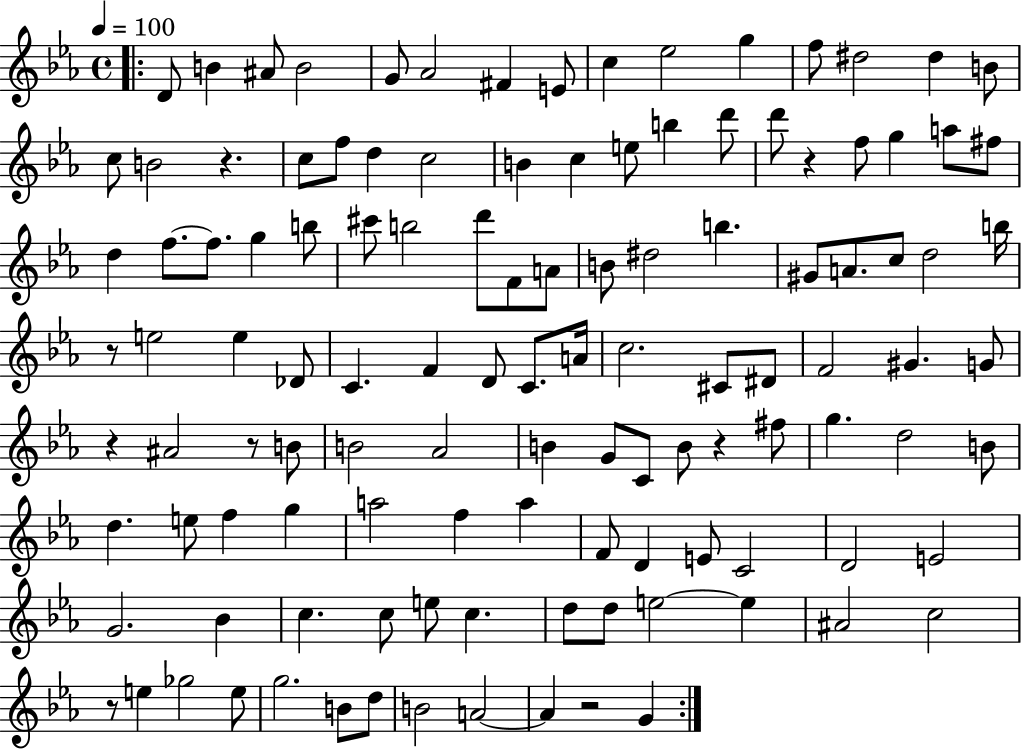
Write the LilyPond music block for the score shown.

{
  \clef treble
  \time 4/4
  \defaultTimeSignature
  \key ees \major
  \tempo 4 = 100
  \repeat volta 2 { \bar ".|:" d'8 b'4 ais'8 b'2 | g'8 aes'2 fis'4 e'8 | c''4 ees''2 g''4 | f''8 dis''2 dis''4 b'8 | \break c''8 b'2 r4. | c''8 f''8 d''4 c''2 | b'4 c''4 e''8 b''4 d'''8 | d'''8 r4 f''8 g''4 a''8 fis''8 | \break d''4 f''8.~ f''8. g''4 b''8 | cis'''8 b''2 d'''8 f'8 a'8 | b'8 dis''2 b''4. | gis'8 a'8. c''8 d''2 b''16 | \break r8 e''2 e''4 des'8 | c'4. f'4 d'8 c'8. a'16 | c''2. cis'8 dis'8 | f'2 gis'4. g'8 | \break r4 ais'2 r8 b'8 | b'2 aes'2 | b'4 g'8 c'8 b'8 r4 fis''8 | g''4. d''2 b'8 | \break d''4. e''8 f''4 g''4 | a''2 f''4 a''4 | f'8 d'4 e'8 c'2 | d'2 e'2 | \break g'2. bes'4 | c''4. c''8 e''8 c''4. | d''8 d''8 e''2~ e''4 | ais'2 c''2 | \break r8 e''4 ges''2 e''8 | g''2. b'8 d''8 | b'2 a'2~ | a'4 r2 g'4 | \break }
}